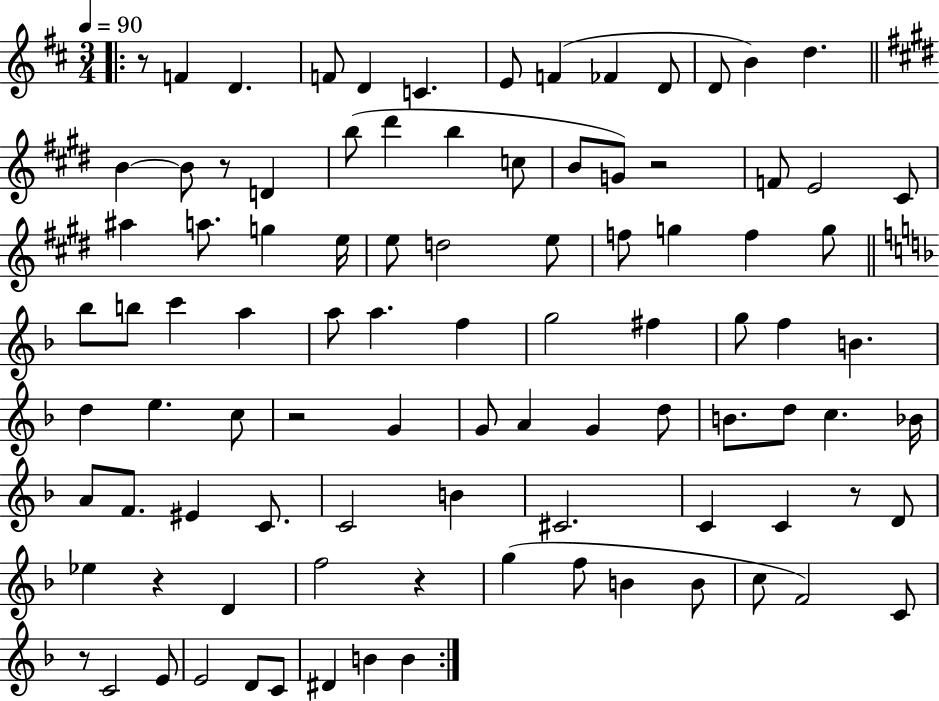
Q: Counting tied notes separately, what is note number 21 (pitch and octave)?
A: G4